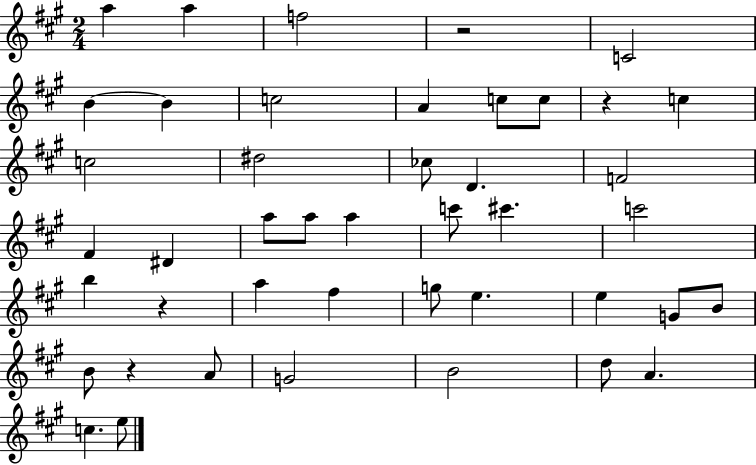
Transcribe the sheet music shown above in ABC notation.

X:1
T:
M:2/4
L:1/8
K:A
a2 a2 | =f4 | z4 | =C4 |
B2- B2 | =c4 | A2 =c =c | z2 =c2 |
=c4 | ^d4 | _c D3 | =F4 |
F2 ^D2 | a a a2 | =c' ^c'3 | =c'4 |
b2 z2 | a2 f2 | =g e3 | e2 =G B |
B z2 A | =G4 | B4 | d A3 |
=c3 e |]